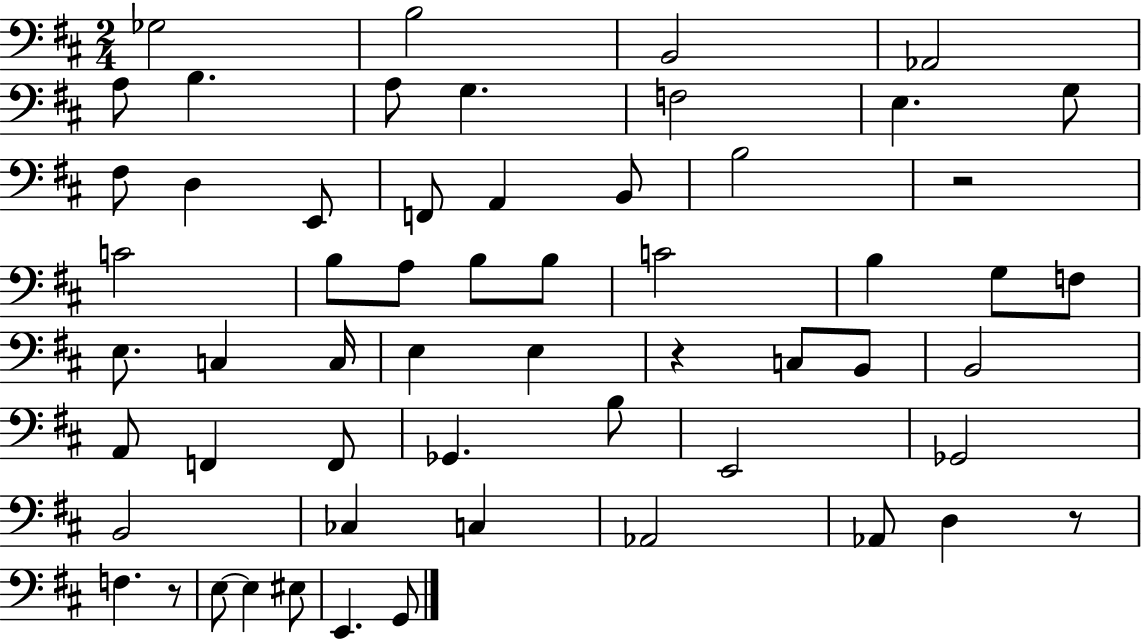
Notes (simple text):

Gb3/h B3/h B2/h Ab2/h A3/e B3/q. A3/e G3/q. F3/h E3/q. G3/e F#3/e D3/q E2/e F2/e A2/q B2/e B3/h R/h C4/h B3/e A3/e B3/e B3/e C4/h B3/q G3/e F3/e E3/e. C3/q C3/s E3/q E3/q R/q C3/e B2/e B2/h A2/e F2/q F2/e Gb2/q. B3/e E2/h Gb2/h B2/h Cb3/q C3/q Ab2/h Ab2/e D3/q R/e F3/q. R/e E3/e E3/q E#3/e E2/q. G2/e